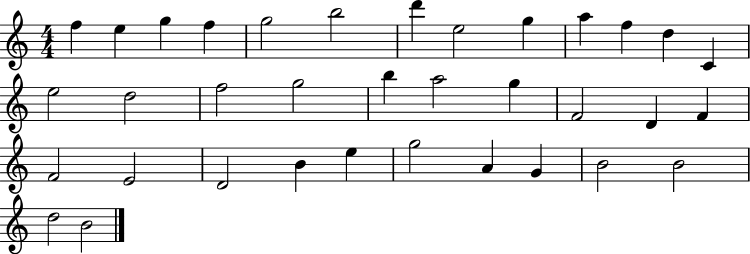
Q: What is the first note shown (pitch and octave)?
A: F5